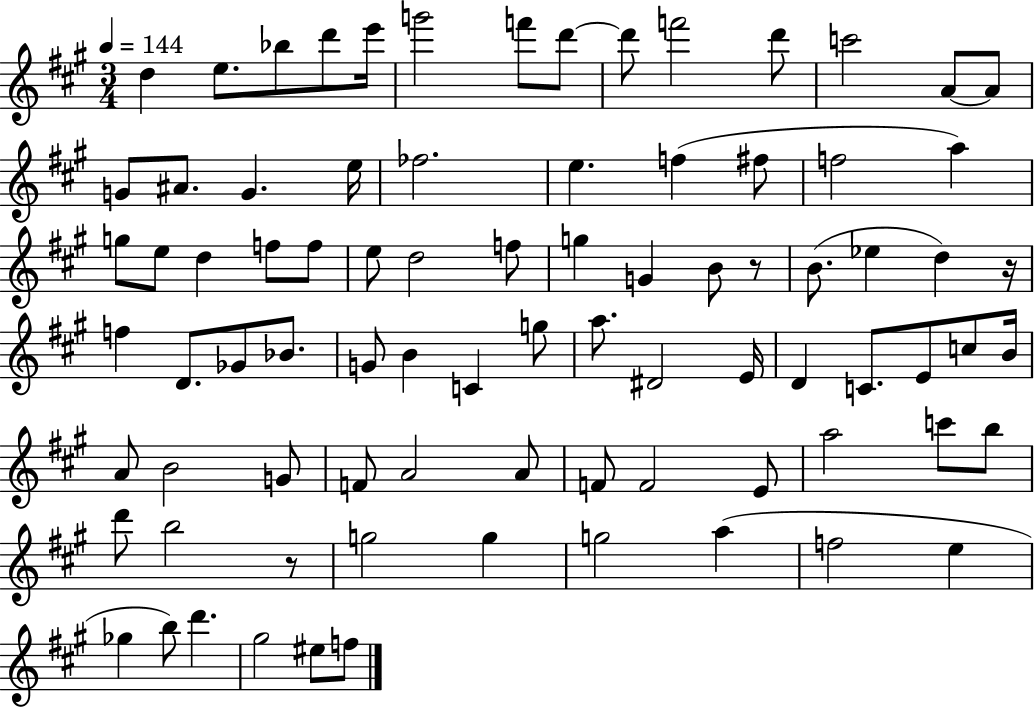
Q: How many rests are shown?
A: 3